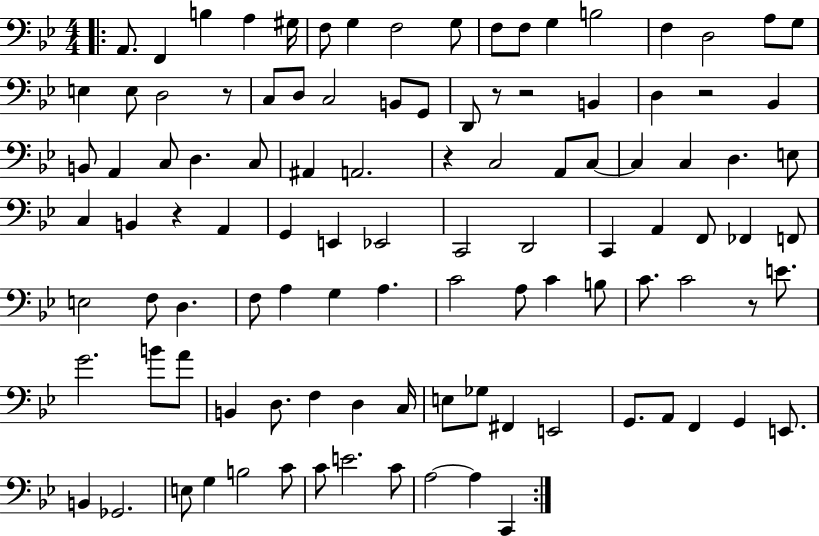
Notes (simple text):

A2/e. F2/q B3/q A3/q G#3/s F3/e G3/q F3/h G3/e F3/e F3/e G3/q B3/h F3/q D3/h A3/e G3/e E3/q E3/e D3/h R/e C3/e D3/e C3/h B2/e G2/e D2/e R/e R/h B2/q D3/q R/h Bb2/q B2/e A2/q C3/e D3/q. C3/e A#2/q A2/h. R/q C3/h A2/e C3/e C3/q C3/q D3/q. E3/e C3/q B2/q R/q A2/q G2/q E2/q Eb2/h C2/h D2/h C2/q A2/q F2/e Fb2/q F2/e E3/h F3/e D3/q. F3/e A3/q G3/q A3/q. C4/h A3/e C4/q B3/e C4/e. C4/h R/e E4/e. G4/h. B4/e A4/e B2/q D3/e. F3/q D3/q C3/s E3/e Gb3/e F#2/q E2/h G2/e. A2/e F2/q G2/q E2/e. B2/q Gb2/h. E3/e G3/q B3/h C4/e C4/e E4/h. C4/e A3/h A3/q C2/q